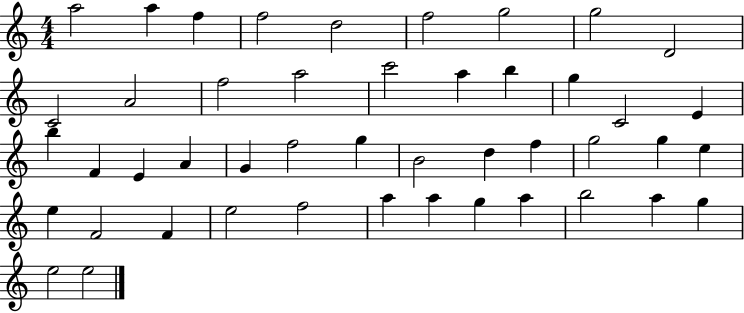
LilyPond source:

{
  \clef treble
  \numericTimeSignature
  \time 4/4
  \key c \major
  a''2 a''4 f''4 | f''2 d''2 | f''2 g''2 | g''2 d'2 | \break c'2 a'2 | f''2 a''2 | c'''2 a''4 b''4 | g''4 c'2 e'4 | \break b''4 f'4 e'4 a'4 | g'4 f''2 g''4 | b'2 d''4 f''4 | g''2 g''4 e''4 | \break e''4 f'2 f'4 | e''2 f''2 | a''4 a''4 g''4 a''4 | b''2 a''4 g''4 | \break e''2 e''2 | \bar "|."
}